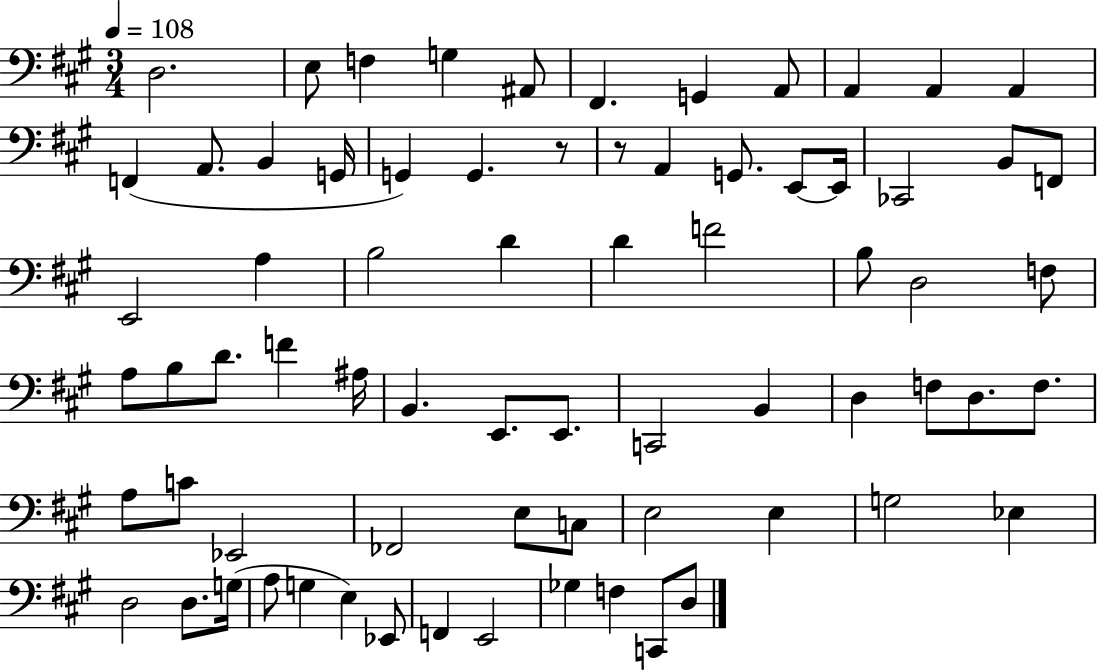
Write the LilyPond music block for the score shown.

{
  \clef bass
  \numericTimeSignature
  \time 3/4
  \key a \major
  \tempo 4 = 108
  d2. | e8 f4 g4 ais,8 | fis,4. g,4 a,8 | a,4 a,4 a,4 | \break f,4( a,8. b,4 g,16 | g,4) g,4. r8 | r8 a,4 g,8. e,8~ e,16 | ces,2 b,8 f,8 | \break e,2 a4 | b2 d'4 | d'4 f'2 | b8 d2 f8 | \break a8 b8 d'8. f'4 ais16 | b,4. e,8. e,8. | c,2 b,4 | d4 f8 d8. f8. | \break a8 c'8 ees,2 | fes,2 e8 c8 | e2 e4 | g2 ees4 | \break d2 d8. g16( | a8 g4 e4) ees,8 | f,4 e,2 | ges4 f4 c,8 d8 | \break \bar "|."
}